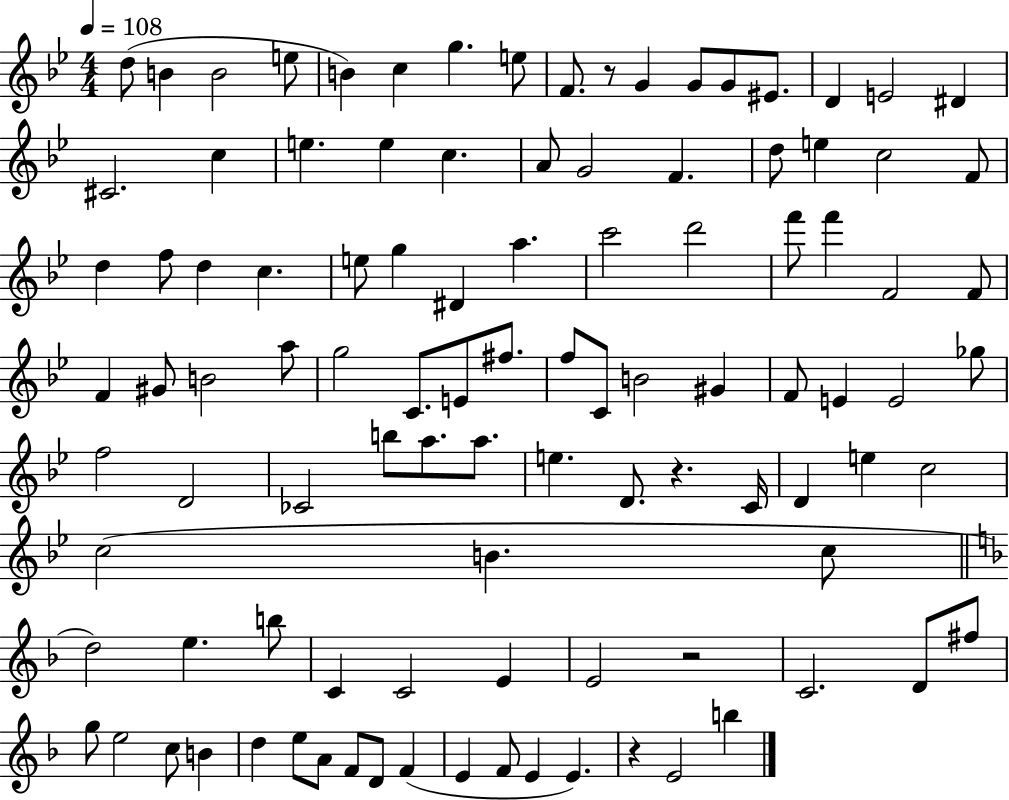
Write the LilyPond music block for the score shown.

{
  \clef treble
  \numericTimeSignature
  \time 4/4
  \key bes \major
  \tempo 4 = 108
  d''8( b'4 b'2 e''8 | b'4) c''4 g''4. e''8 | f'8. r8 g'4 g'8 g'8 eis'8. | d'4 e'2 dis'4 | \break cis'2. c''4 | e''4. e''4 c''4. | a'8 g'2 f'4. | d''8 e''4 c''2 f'8 | \break d''4 f''8 d''4 c''4. | e''8 g''4 dis'4 a''4. | c'''2 d'''2 | f'''8 f'''4 f'2 f'8 | \break f'4 gis'8 b'2 a''8 | g''2 c'8. e'8 fis''8. | f''8 c'8 b'2 gis'4 | f'8 e'4 e'2 ges''8 | \break f''2 d'2 | ces'2 b''8 a''8. a''8. | e''4. d'8. r4. c'16 | d'4 e''4 c''2 | \break c''2( b'4. c''8 | \bar "||" \break \key f \major d''2) e''4. b''8 | c'4 c'2 e'4 | e'2 r2 | c'2. d'8 fis''8 | \break g''8 e''2 c''8 b'4 | d''4 e''8 a'8 f'8 d'8 f'4( | e'4 f'8 e'4 e'4.) | r4 e'2 b''4 | \break \bar "|."
}